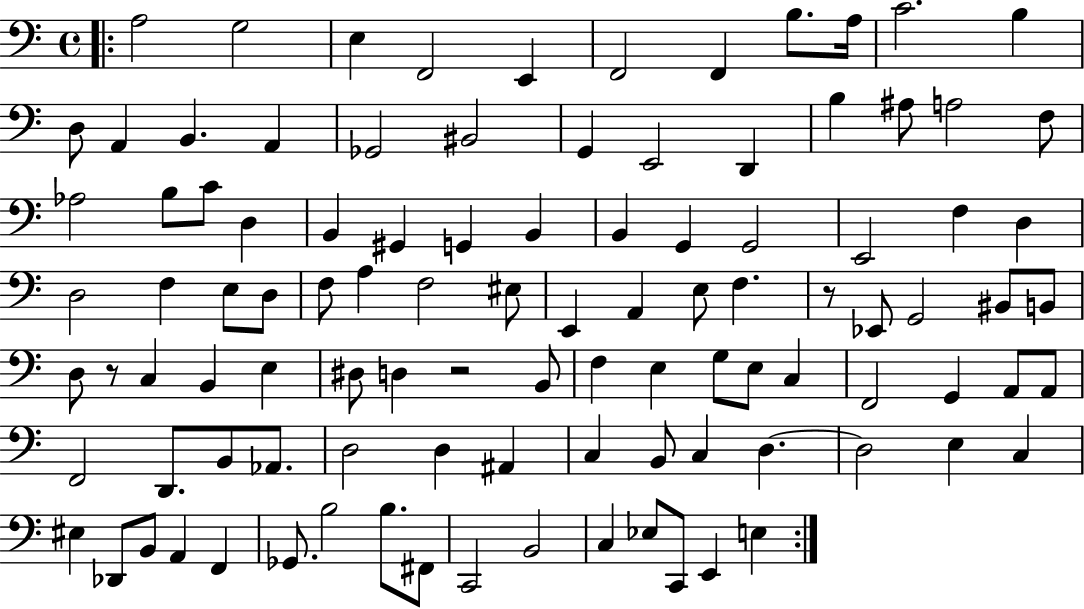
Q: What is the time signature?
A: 4/4